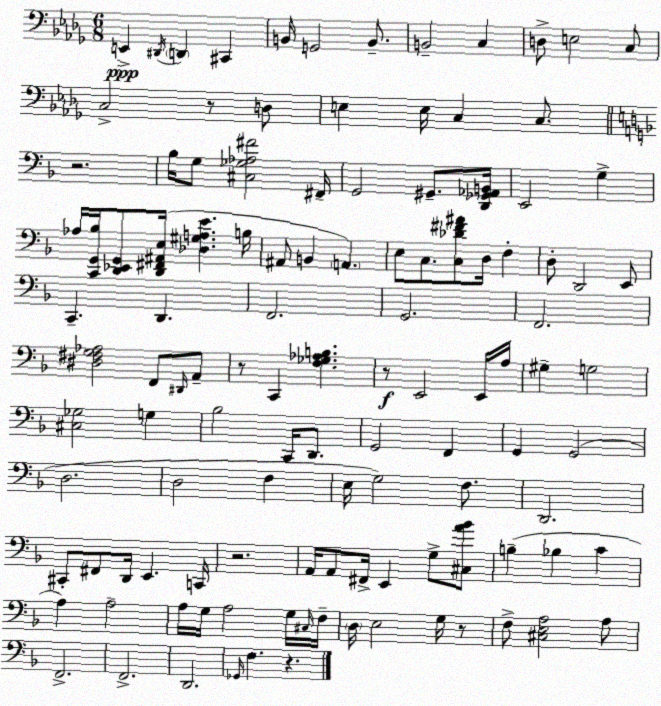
X:1
T:
M:6/8
L:1/8
K:Bbm clef=bass
!ppp!!accent!=E,,2 {/^D,,/2} =D,,2 ^C,,2 | =B,,/2 =G,,4 !tenuto!=B,,3/2 | !tenuto!=B,,4 C,2 | !accent!=D, =E,4 C, |
!accent!C,4 z =D, | =E,2 =E,/2 C,2 C,3/2 ||
K:F clef=bass
z6 | B,/2 G, [^C,_G,_A,^F]4 !tenuto!^F,,/2 | G,,4 !tenuto!^G,,3/2 [D,,_G,,_A,,=B,,]/2 | E,,4 !accent!G,2 |
_A,/2 [C,,G,,B,]/2 [D,,_E,,G,,] ([D,,^F,,^A,,=E,]/2 [_D,^G,=A,=E]3 =B,/2 | ^A,, =B,,2 =A,,3) | E, C,3/2 [C,_D^F^A] =D,/2 .=F,2 | .D, D,,4 E,, |
!tenuto!C,,3 D,,3 | F,,6 | G,,6 | F,,6 |
[^D,^F,G,_A,]4 =F,, {^D,,/2} !tenuto!=A,, | z C,,2 [F,_G,_A,=B,]3 | !f!z E,,4 E,,/2 A,/2 | !tenuto!^G,2 =G,4 |
[^C,_G,]4 =G,2 | B,4 C,,/2 D,,3/2 | G,,4 F,,2 | G,,2 (G,,4 |
D,6 | D,4 F,2 | E,/2 G,4) F,3/2 | D,,6 |
.^C,, ^F,, D,,/2 E,,3 =C,,/2 | z6 | A,,/2 A,, !accent!^F,,/2 E,,2 !accent!G, [^C,AB] | (!tenuto!=B,2 _B,2 C2 |
A,2) !tenuto!A,4 | A,/2 G,/2 A,4 G,/2 {^C,/2} !tenuto!F,/2 | D,/2 E,4 G,/2 z | !accent!F, [^C,E,A,]4 A, |
!accent!F,,6 | !accent!F,,6 | D,,6 | {_G,,/2} F,3 z3 |]